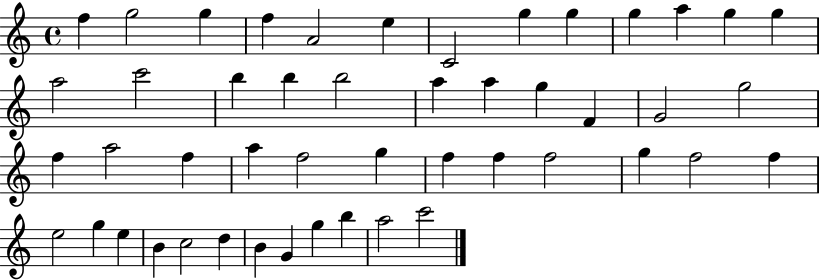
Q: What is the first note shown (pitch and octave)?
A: F5